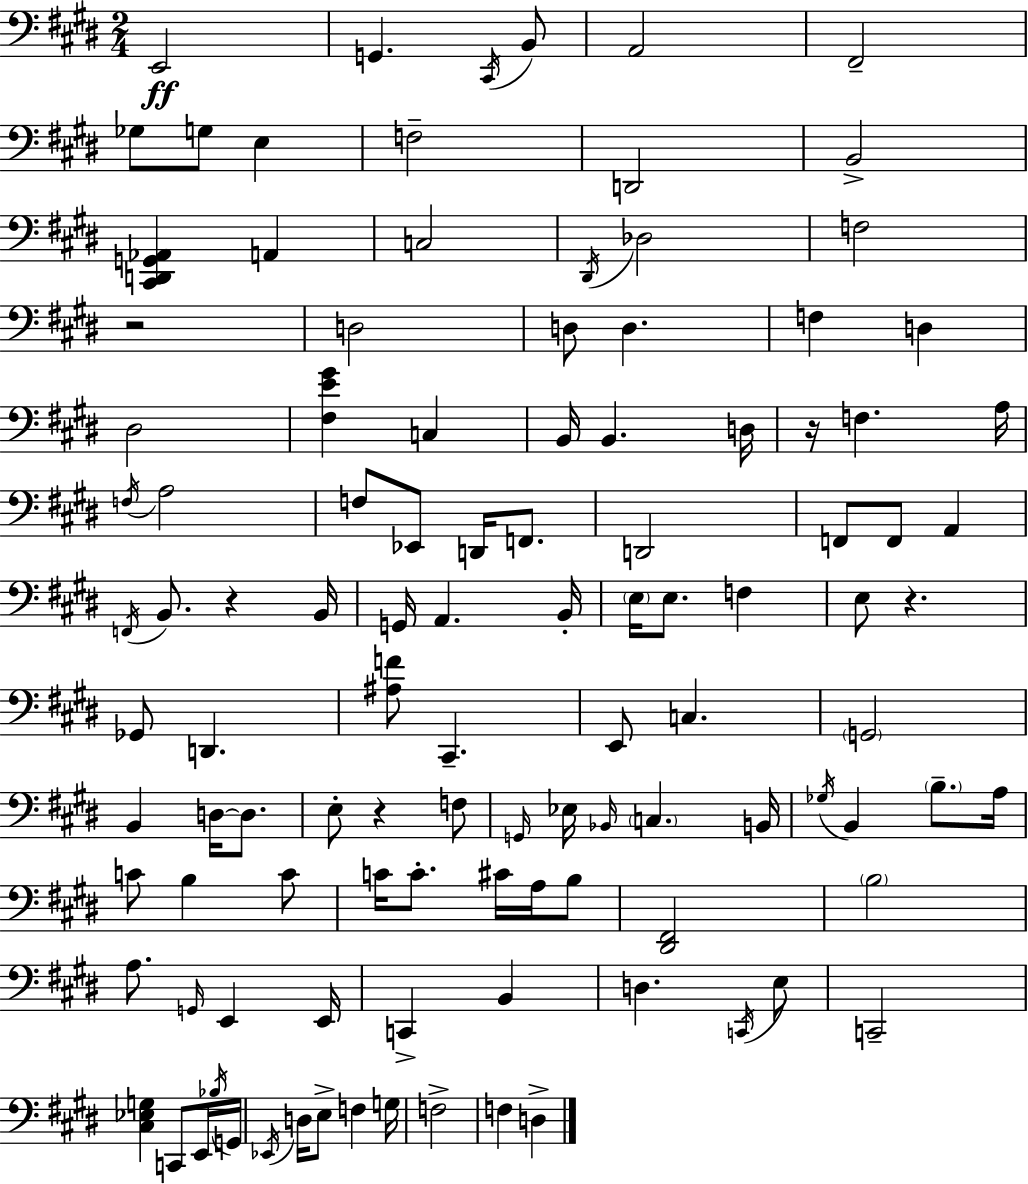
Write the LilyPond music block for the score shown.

{
  \clef bass
  \numericTimeSignature
  \time 2/4
  \key e \major
  e,2\ff | g,4. \acciaccatura { cis,16 } b,8 | a,2 | fis,2-- | \break ges8 g8 e4 | f2-- | d,2 | b,2-> | \break <cis, d, g, aes,>4 a,4 | c2 | \acciaccatura { dis,16 } des2 | f2 | \break r2 | d2 | d8 d4. | f4 d4 | \break dis2 | <fis e' gis'>4 c4 | b,16 b,4. d16 | r16 f4. a16 | \break \acciaccatura { f16 } a2 | f8 ees,8 d,16 f,8. | d,2 | f,8 f,8 a,4 | \break \acciaccatura { f,16 } b,8. r4 b,16 | g,16 a,4. b,16-. | \parenthesize e16 e8. f4 | e8 r4. | \break ges,8 d,4. | <ais f'>8 cis,4.-- | e,8 c4. | \parenthesize g,2 | \break b,4 d16~ d8. | e8-. r4 f8 | \grace { g,16 } ees16 \grace { bes,16 } \parenthesize c4. b,16 | \acciaccatura { ges16 } b,4 \parenthesize b8.-- a16 | \break c'8 b4 c'8 | c'16 c'8.-. cis'16 a16 b8 | <dis, fis,>2 | \parenthesize b2 | \break a8. \grace { g,16 } e,4 e,16 | c,4-> b,4 | d4. \acciaccatura { c,16 } e8 | c,2-- | \break <cis ees g>4 c,8 e,16 \acciaccatura { bes16 } g,16 | \acciaccatura { ees,16 } d16 e8-> f4 g16 | f2-> | f4 d4-> | \break \bar "|."
}